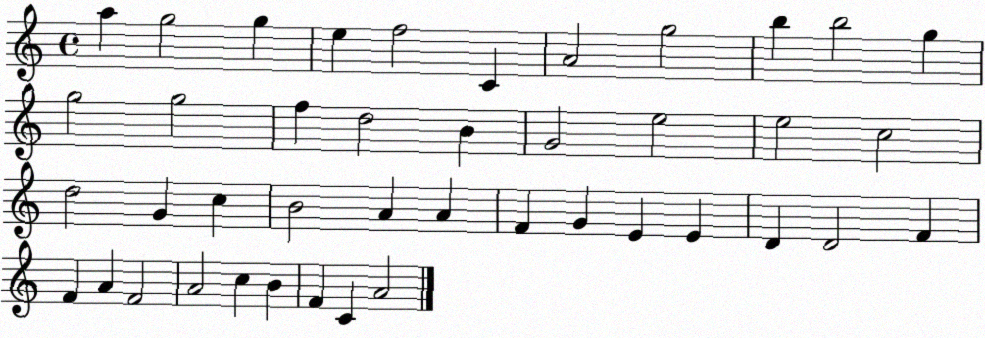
X:1
T:
M:C
L:1/8
K:C
a2 g4 g2 | e2 f4 C2 | A4 g4 | b2 b4 g2 |
g4 g4 | f2 d4 B2 | G4 e4 | e4 c4 |
d4 G2 c2 | B4 A2 A2 | F2 G2 E2 E2 | D2 D4 F2 |
F2 A2 F4 | A4 c2 B2 | F2 C2 A4 |]